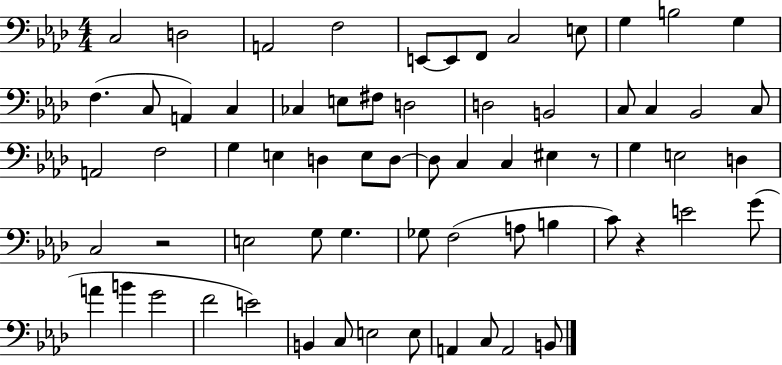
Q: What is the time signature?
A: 4/4